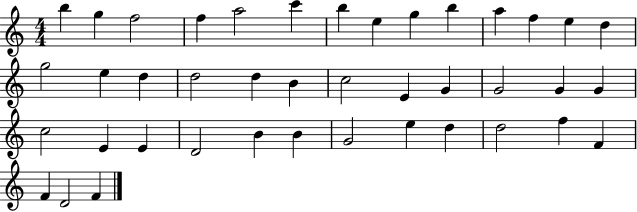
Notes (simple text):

B5/q G5/q F5/h F5/q A5/h C6/q B5/q E5/q G5/q B5/q A5/q F5/q E5/q D5/q G5/h E5/q D5/q D5/h D5/q B4/q C5/h E4/q G4/q G4/h G4/q G4/q C5/h E4/q E4/q D4/h B4/q B4/q G4/h E5/q D5/q D5/h F5/q F4/q F4/q D4/h F4/q